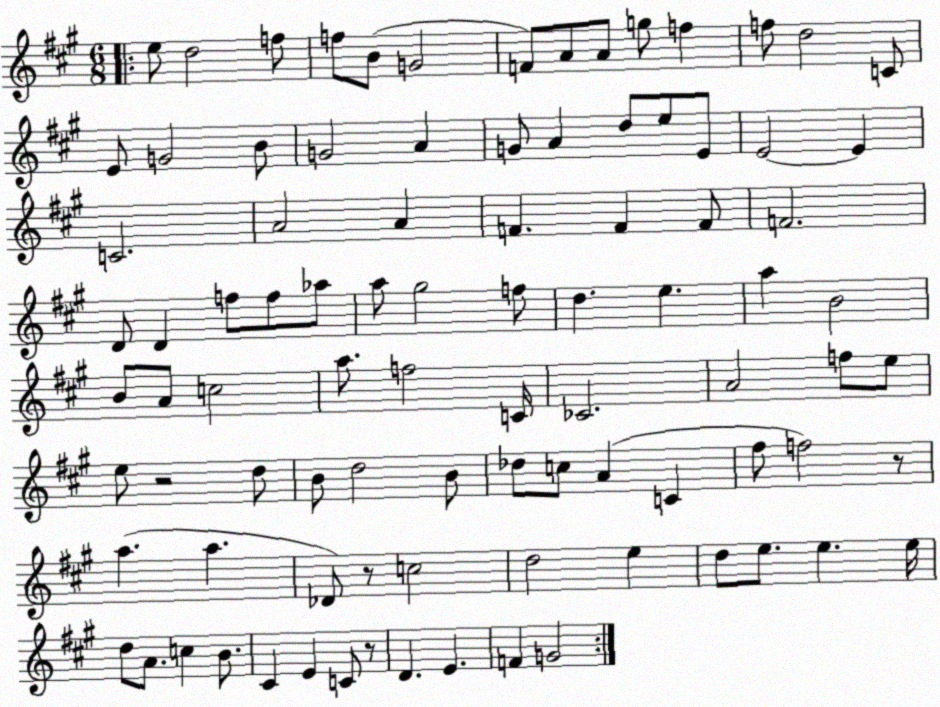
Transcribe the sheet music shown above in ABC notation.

X:1
T:
M:6/8
L:1/8
K:A
|: e d4 =f | =f (B =G4 | =F) A A =g =f2 | =f d4 =C |
E =G4 B | =G4 A2 | =G A2 d e E | E4- E2 |
=C6 | A4 A2 | =F3 =F2 =F | =F6 |
D D2 =f =f _a | a g4 =f | d3 e3 | a2 B4 |
B A =c4 | a3/2 =f4 =C/2 | _C6 | A4 =f e |
e z4 d | B d4 B | _d =c (A2 =C2 | f =f4) z |
(a3 a3 | _D) z =c4 | d4 e2 | d e3/2 e3 e/2 |
d A3/2 =c2 B3/2 | C2 E2 =C z | D3 E3 | =F2 =G4 :|